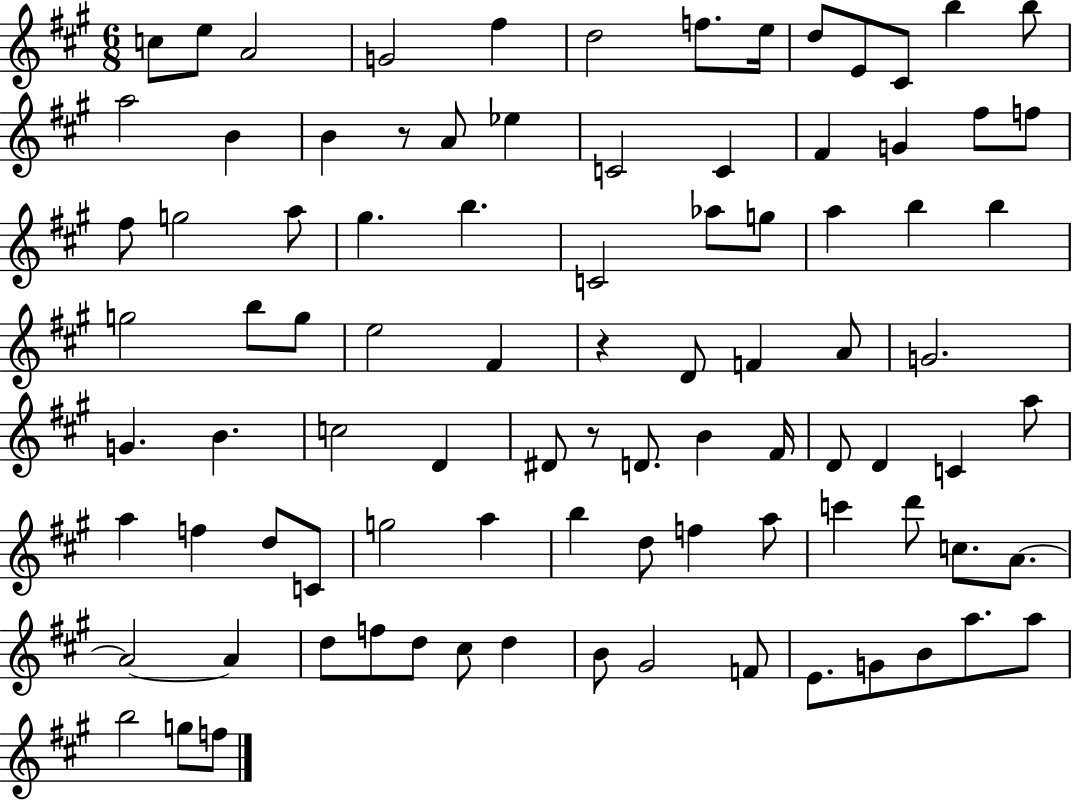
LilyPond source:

{
  \clef treble
  \numericTimeSignature
  \time 6/8
  \key a \major
  c''8 e''8 a'2 | g'2 fis''4 | d''2 f''8. e''16 | d''8 e'8 cis'8 b''4 b''8 | \break a''2 b'4 | b'4 r8 a'8 ees''4 | c'2 c'4 | fis'4 g'4 fis''8 f''8 | \break fis''8 g''2 a''8 | gis''4. b''4. | c'2 aes''8 g''8 | a''4 b''4 b''4 | \break g''2 b''8 g''8 | e''2 fis'4 | r4 d'8 f'4 a'8 | g'2. | \break g'4. b'4. | c''2 d'4 | dis'8 r8 d'8. b'4 fis'16 | d'8 d'4 c'4 a''8 | \break a''4 f''4 d''8 c'8 | g''2 a''4 | b''4 d''8 f''4 a''8 | c'''4 d'''8 c''8. a'8.~ | \break a'2~ a'4 | d''8 f''8 d''8 cis''8 d''4 | b'8 gis'2 f'8 | e'8. g'8 b'8 a''8. a''8 | \break b''2 g''8 f''8 | \bar "|."
}